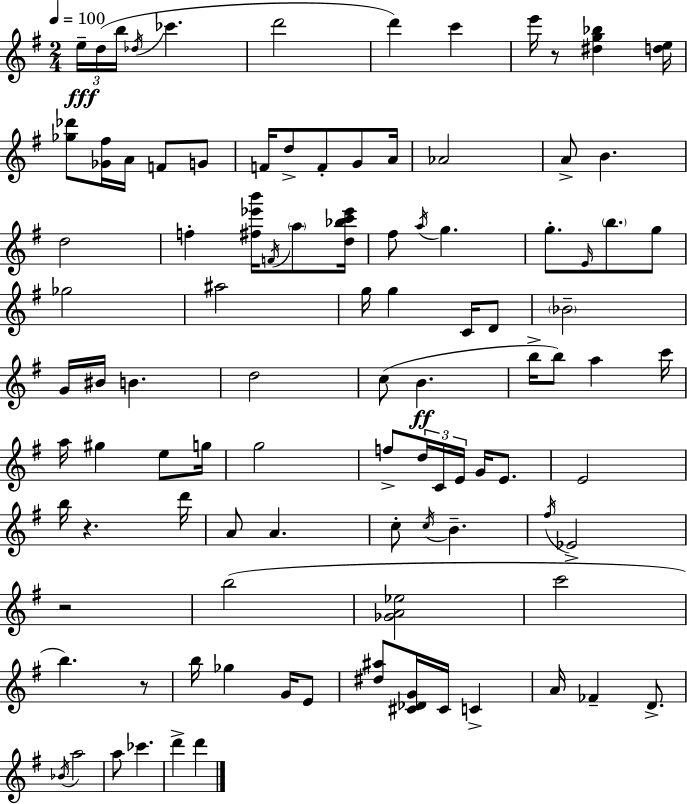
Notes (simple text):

3(E5/s D5/s B5/s) {Db5/s} Cb6/q. D6/h D6/q C6/q E6/s R/e [D#5,G5,Bb5]/q [D5,E5]/s [Gb5,Db6]/e [Gb4,F#5]/s A4/s F4/e G4/e F4/s D5/e F4/e G4/e A4/s Ab4/h A4/e B4/q. D5/h F5/q [F#5,Eb6,B6]/s {F4/s} A5/e [D5,Bb5,C6,Eb6]/s F#5/e {A5/s} G5/q. G5/e. {E4/s} B5/e. G5/e Gb5/h A#5/h G5/s G5/q C4/s D4/e Bb4/h G4/s B#4/s B4/q. D5/h C5/e B4/q. B5/s B5/e A5/q C6/s A5/s G#5/q E5/e G5/s G5/h F5/e 3(D5/s C4/s E4/s) G4/s E4/e. E4/h B5/s R/q. D6/s A4/e A4/q. C5/e {C5/s} B4/q. {F#5/s} Eb4/h R/h B5/h [Gb4,A4,Eb5]/h C6/h B5/q. R/e B5/s Gb5/q G4/s E4/e [D#5,A#5]/e [C#4,Db4,G4]/s C#4/s C4/q A4/s Fb4/q D4/e. {Bb4/s} A5/h A5/e Cb6/q. D6/q D6/q